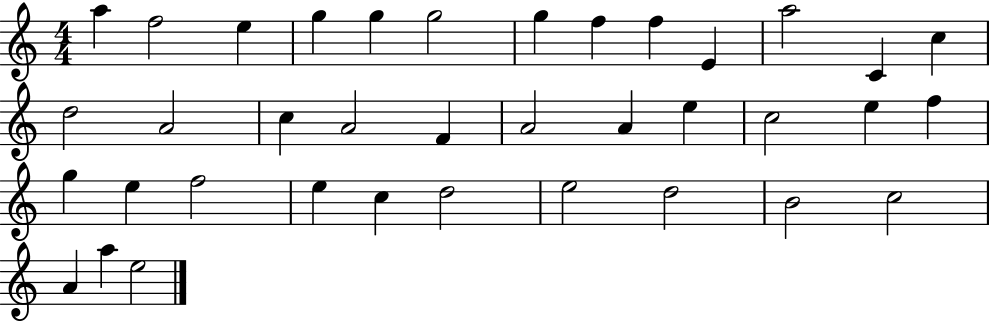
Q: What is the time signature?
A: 4/4